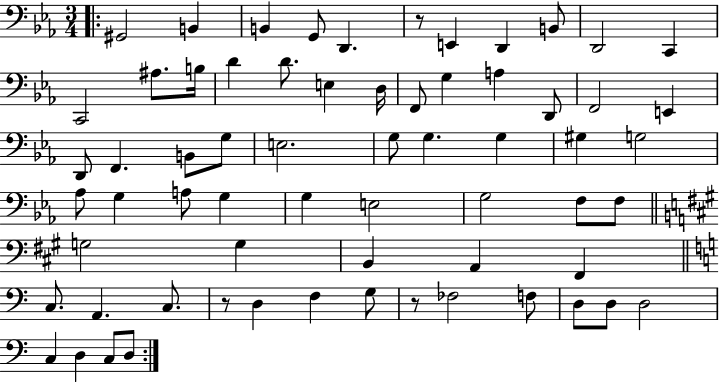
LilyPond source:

{
  \clef bass
  \numericTimeSignature
  \time 3/4
  \key ees \major
  \repeat volta 2 { \bar ".|:" gis,2 b,4 | b,4 g,8 d,4. | r8 e,4 d,4 b,8 | d,2 c,4 | \break c,2 ais8. b16 | d'4 d'8. e4 d16 | f,8 g4 a4 d,8 | f,2 e,4 | \break d,8 f,4. b,8 g8 | e2. | g8 g4. g4 | gis4 g2 | \break aes8 g4 a8 g4 | g4 e2 | g2 f8 f8 | \bar "||" \break \key a \major g2 g4 | b,4 a,4 fis,4 | \bar "||" \break \key c \major c8. a,4. c8. | r8 d4 f4 g8 | r8 fes2 f8 | d8 d8 d2 | \break c4 d4 c8 d8 | }
}